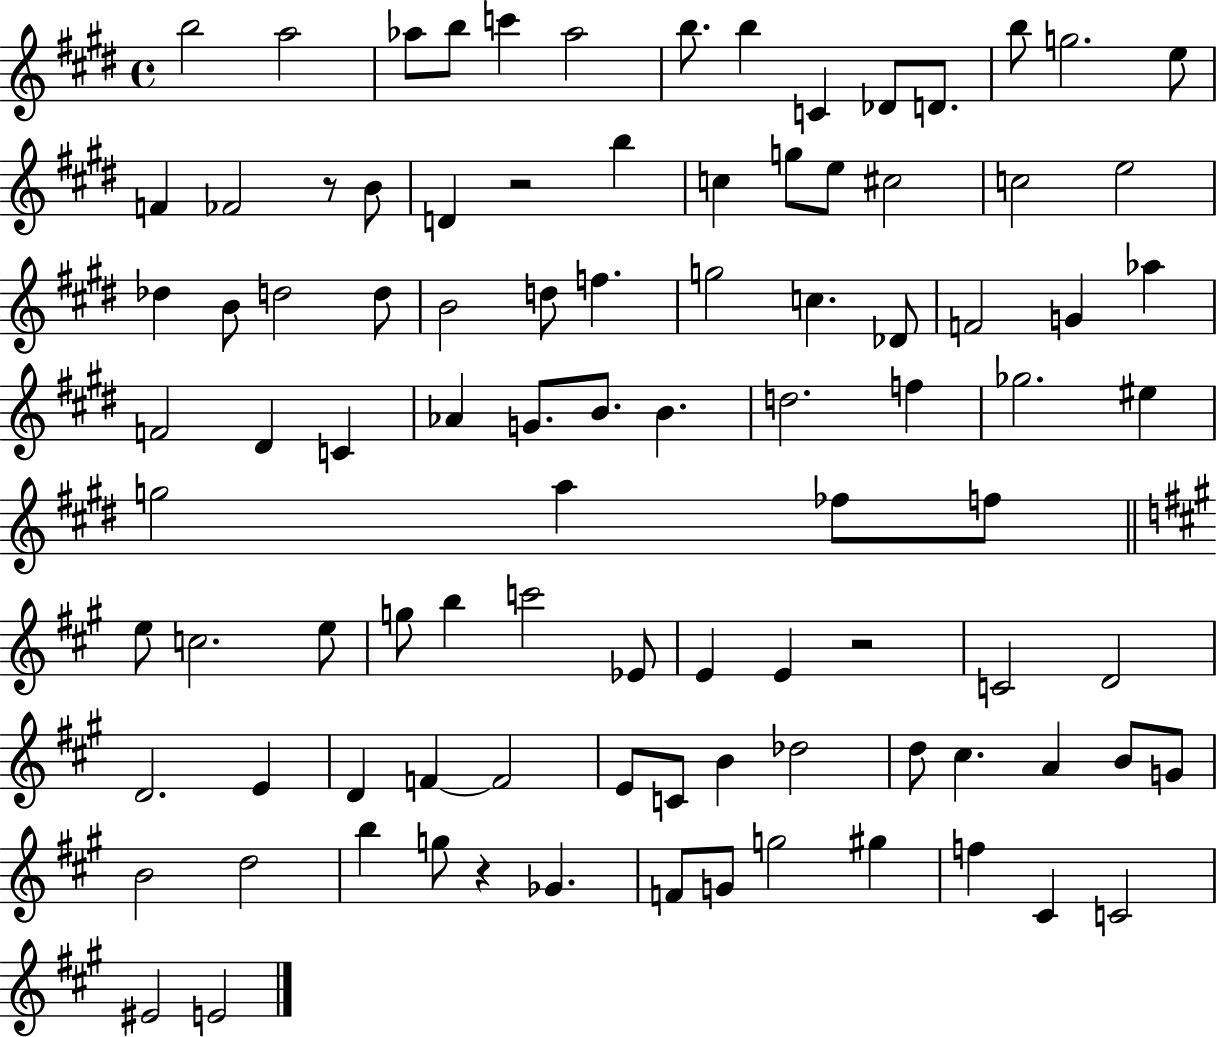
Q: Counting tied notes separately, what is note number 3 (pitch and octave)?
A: Ab5